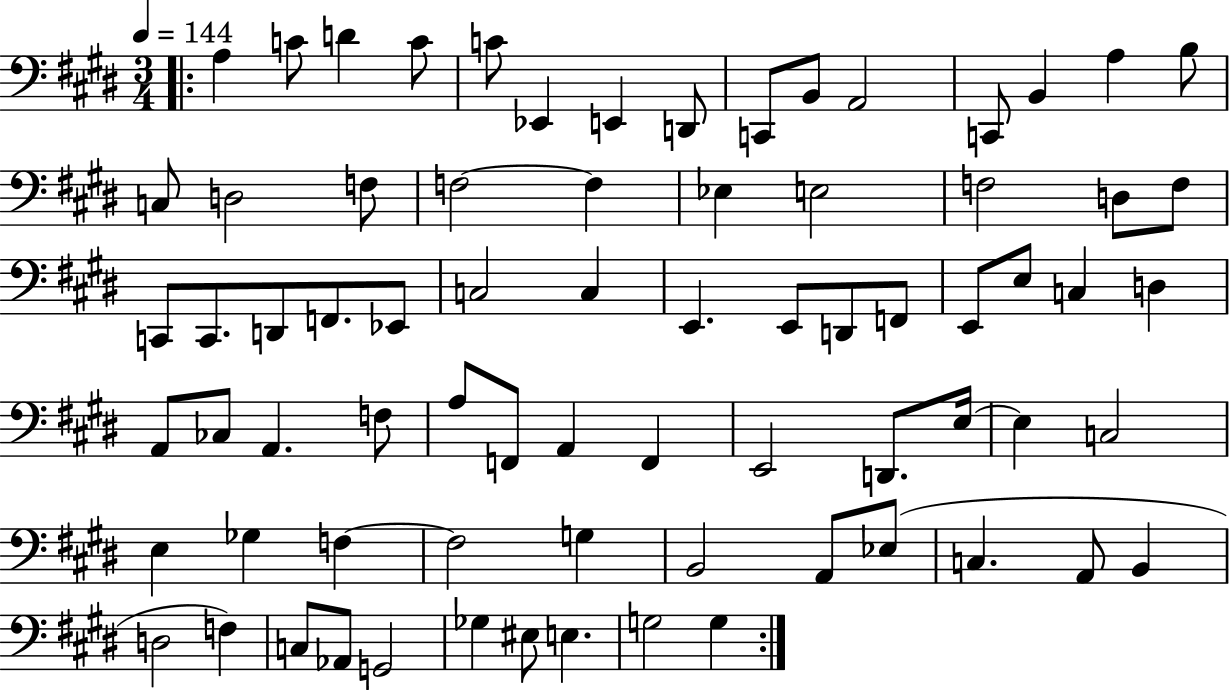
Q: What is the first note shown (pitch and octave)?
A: A3